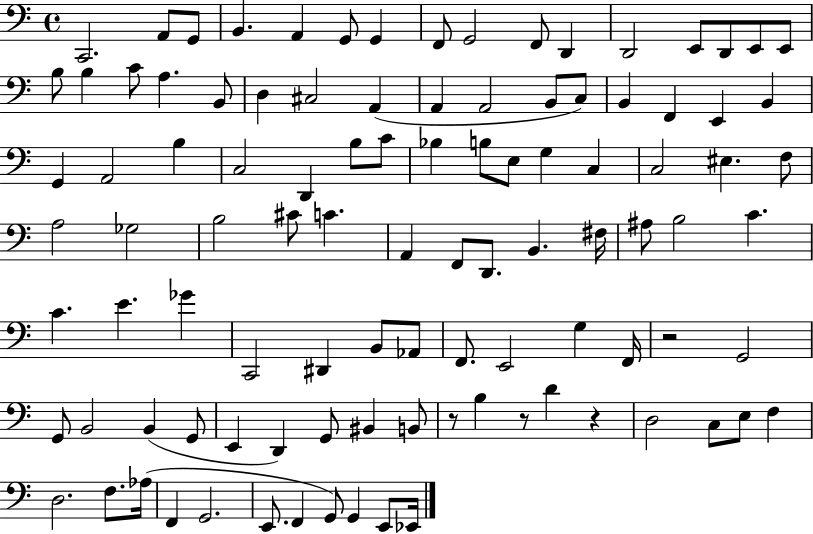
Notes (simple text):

C2/h. A2/e G2/e B2/q. A2/q G2/e G2/q F2/e G2/h F2/e D2/q D2/h E2/e D2/e E2/e E2/e B3/e B3/q C4/e A3/q. B2/e D3/q C#3/h A2/q A2/q A2/h B2/e C3/e B2/q F2/q E2/q B2/q G2/q A2/h B3/q C3/h D2/q B3/e C4/e Bb3/q B3/e E3/e G3/q C3/q C3/h E#3/q. F3/e A3/h Gb3/h B3/h C#4/e C4/q. A2/q F2/e D2/e. B2/q. F#3/s A#3/e B3/h C4/q. C4/q. E4/q. Gb4/q C2/h D#2/q B2/e Ab2/e F2/e. E2/h G3/q F2/s R/h G2/h G2/e B2/h B2/q G2/e E2/q D2/q G2/e B#2/q B2/e R/e B3/q R/e D4/q R/q D3/h C3/e E3/e F3/q D3/h. F3/e. Ab3/s F2/q G2/h. E2/e. F2/q G2/e G2/q E2/e Eb2/s